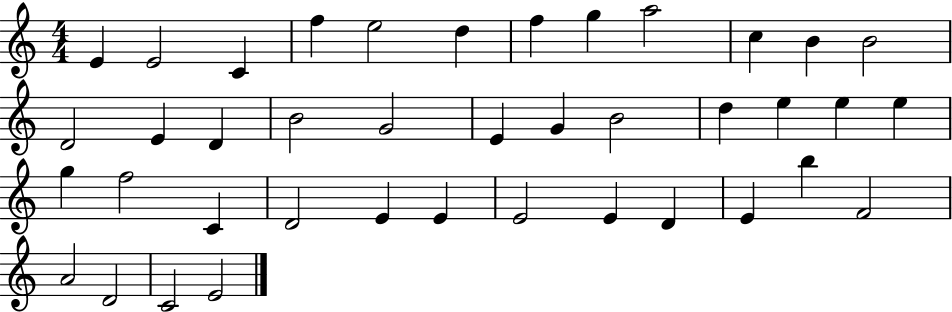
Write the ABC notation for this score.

X:1
T:
M:4/4
L:1/8
K:C
E2 E4 C2 | f2 e4 d2 | f2 g2 a4 | c2 B2 B4 |
D4 E2 D2 | B4 G4 | E2 G2 B4 | d2 e2 e2 e2 |
g2 f4 C2 | D4 E2 E2 | E4 E2 D2 | E2 b2 F4 |
A4 D4 | C4 E4 |]